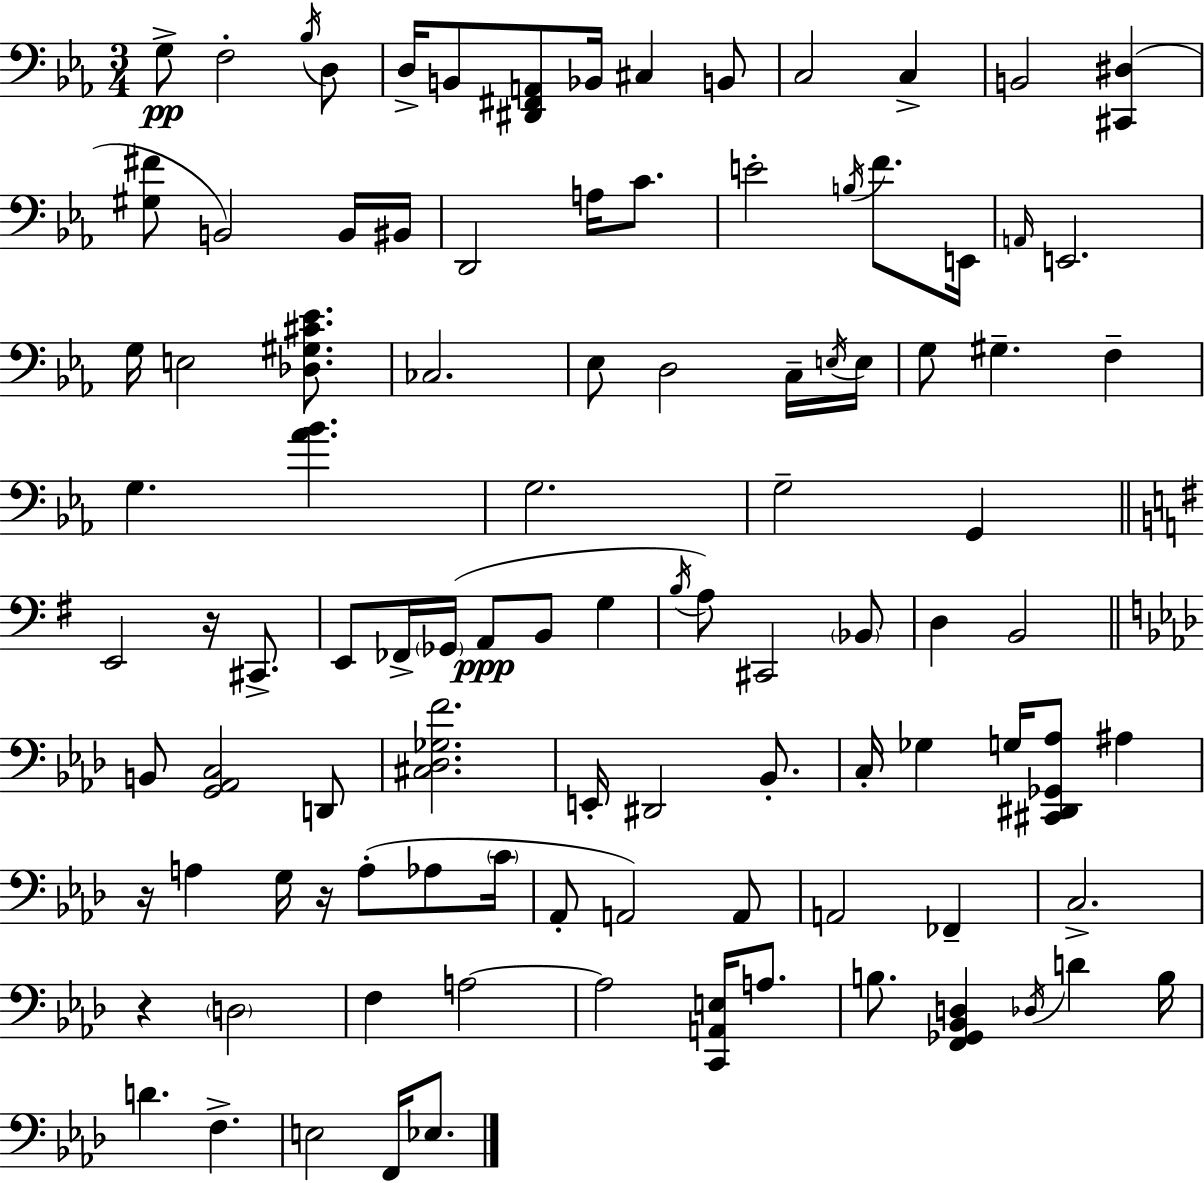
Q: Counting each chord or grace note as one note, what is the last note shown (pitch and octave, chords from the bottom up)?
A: Eb3